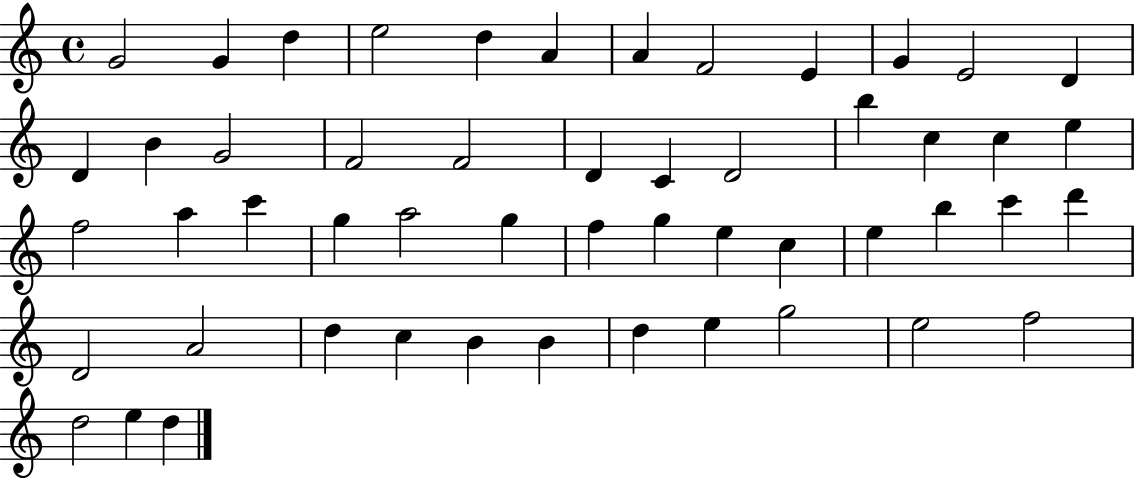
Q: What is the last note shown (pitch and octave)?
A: D5